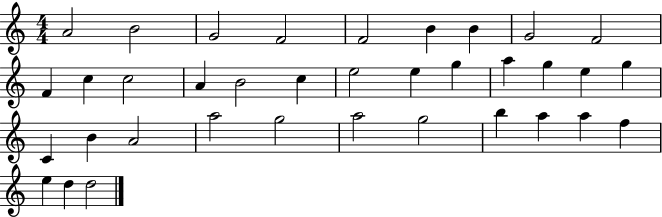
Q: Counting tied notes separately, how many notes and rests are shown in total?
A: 36